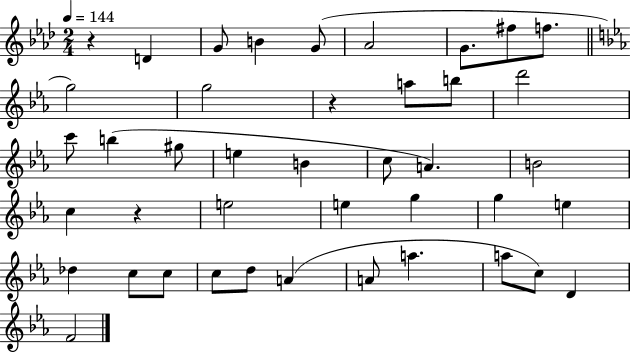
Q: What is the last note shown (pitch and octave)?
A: F4